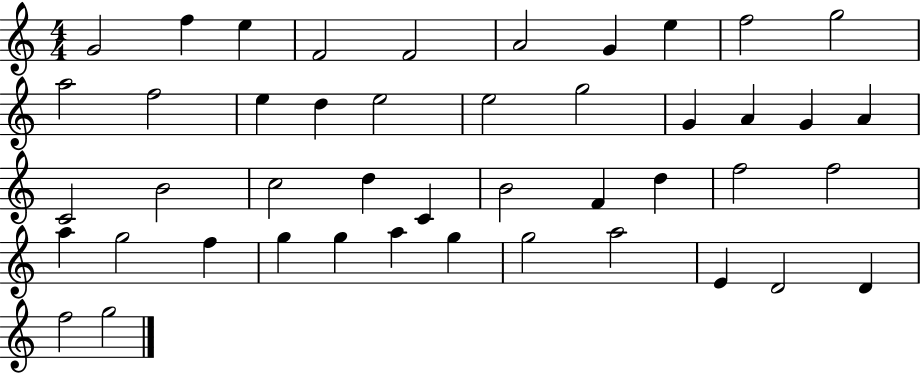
G4/h F5/q E5/q F4/h F4/h A4/h G4/q E5/q F5/h G5/h A5/h F5/h E5/q D5/q E5/h E5/h G5/h G4/q A4/q G4/q A4/q C4/h B4/h C5/h D5/q C4/q B4/h F4/q D5/q F5/h F5/h A5/q G5/h F5/q G5/q G5/q A5/q G5/q G5/h A5/h E4/q D4/h D4/q F5/h G5/h